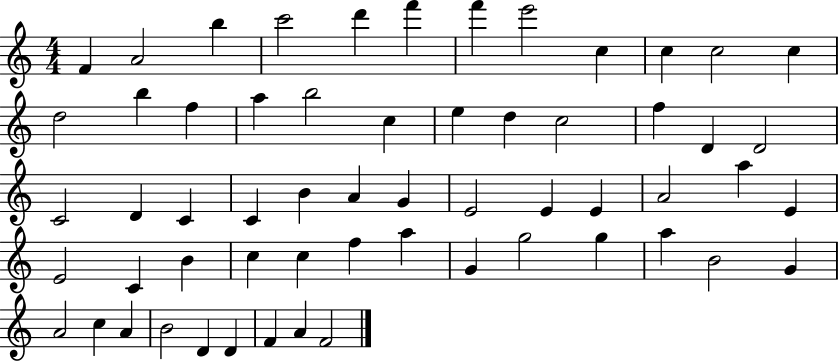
X:1
T:
M:4/4
L:1/8
K:C
F2 A4 b2 | c'4 d'2 f'2 | f'2 e'4 c2 | c2 c4 c2 |
d4 b2 f2 | a2 b4 c2 | e2 d2 c4 | f2 D2 D4 |
C4 D2 C2 | C2 B2 A2 G2 | E4 E2 E2 | A4 a2 E2 |
E4 C2 B2 | c2 c2 f2 a2 | G2 g4 g2 | a2 B4 G2 |
A4 c2 A2 | B4 D2 D2 | F2 A2 F4 |]